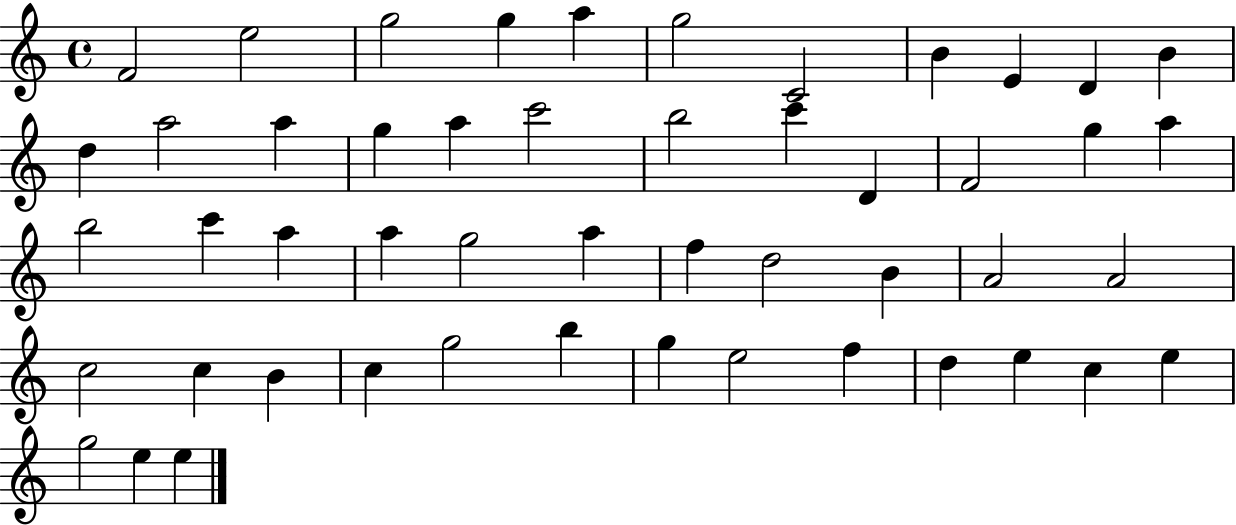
F4/h E5/h G5/h G5/q A5/q G5/h C4/h B4/q E4/q D4/q B4/q D5/q A5/h A5/q G5/q A5/q C6/h B5/h C6/q D4/q F4/h G5/q A5/q B5/h C6/q A5/q A5/q G5/h A5/q F5/q D5/h B4/q A4/h A4/h C5/h C5/q B4/q C5/q G5/h B5/q G5/q E5/h F5/q D5/q E5/q C5/q E5/q G5/h E5/q E5/q